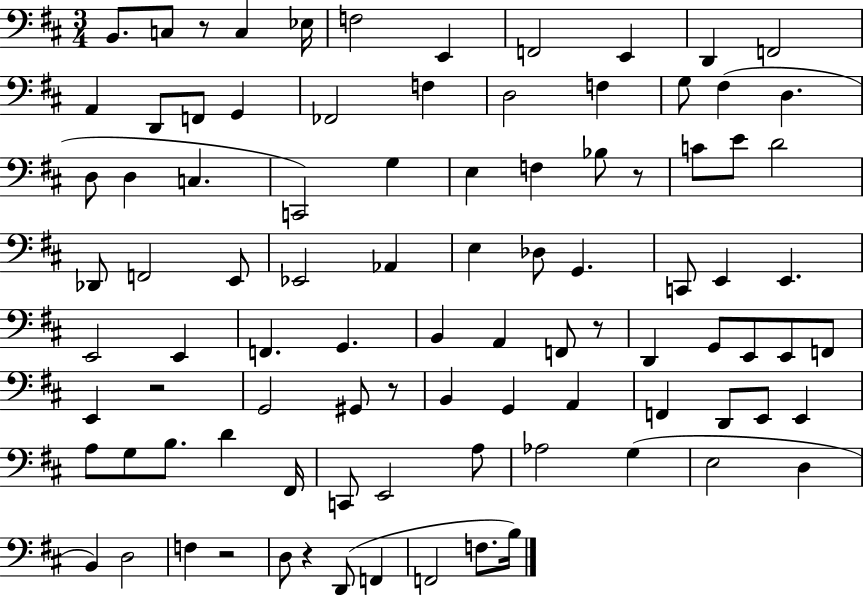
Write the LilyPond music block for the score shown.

{
  \clef bass
  \numericTimeSignature
  \time 3/4
  \key d \major
  b,8. c8 r8 c4 ees16 | f2 e,4 | f,2 e,4 | d,4 f,2 | \break a,4 d,8 f,8 g,4 | fes,2 f4 | d2 f4 | g8 fis4( d4. | \break d8 d4 c4. | c,2) g4 | e4 f4 bes8 r8 | c'8 e'8 d'2 | \break des,8 f,2 e,8 | ees,2 aes,4 | e4 des8 g,4. | c,8 e,4 e,4. | \break e,2 e,4 | f,4. g,4. | b,4 a,4 f,8 r8 | d,4 g,8 e,8 e,8 f,8 | \break e,4 r2 | g,2 gis,8 r8 | b,4 g,4 a,4 | f,4 d,8 e,8 e,4 | \break a8 g8 b8. d'4 fis,16 | c,8 e,2 a8 | aes2 g4( | e2 d4 | \break b,4) d2 | f4 r2 | d8 r4 d,8( f,4 | f,2 f8. b16) | \break \bar "|."
}